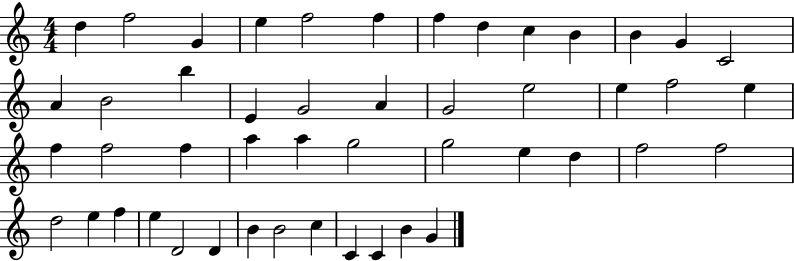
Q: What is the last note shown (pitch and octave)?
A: G4